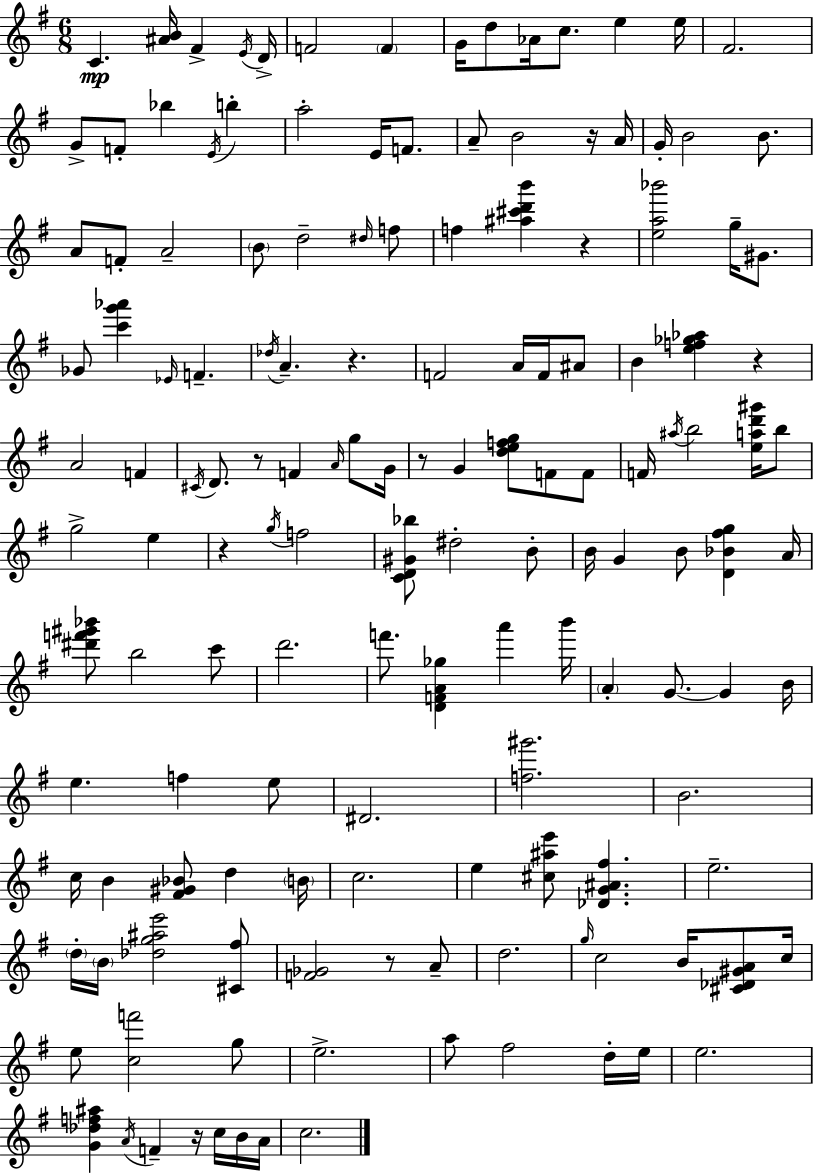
C4/q. [A#4,B4]/s F#4/q {E4/s} D4/s F4/h F4/q G4/s D5/e Ab4/s C5/e. E5/q E5/s F#4/h. G4/e F4/e Bb5/q {E4/s} B5/q A5/h E4/s F4/e. A4/e B4/h R/s A4/s G4/s B4/h B4/e. A4/e F4/e A4/h B4/e D5/h {D#5/s} F5/e F5/q [A#5,C#6,D6,B6]/q R/q [E5,A5,Bb6]/h G5/s G#4/e. Gb4/e [C6,G6,Ab6]/q {Eb4/s} F4/q. {Db5/s} A4/q. R/q. F4/h A4/s F4/s A#4/e B4/q [E5,F5,Gb5,Ab5]/q R/q A4/h F4/q {C#4/s} D4/e. R/e F4/q {A4/s} G5/e G4/s R/e G4/q [D5,E5,F5,G5]/e F4/e F4/e F4/s {A#5/s} B5/h [E5,A5,D6,G#6]/s B5/e G5/h E5/q R/q {G5/s} F5/h [C4,D4,G#4,Bb5]/e D#5/h B4/e B4/s G4/q B4/e [D4,Bb4,F#5,G5]/q A4/s [D#6,F6,G#6,Bb6]/e B5/h C6/e D6/h. F6/e. [D4,F4,A4,Gb5]/q A6/q B6/s A4/q G4/e. G4/q B4/s E5/q. F5/q E5/e D#4/h. [F5,G#6]/h. B4/h. C5/s B4/q [F#4,G#4,Bb4]/e D5/q B4/s C5/h. E5/q [C#5,A#5,E6]/e [Db4,G4,A#4,F#5]/q. E5/h. D5/s B4/s [Db5,G5,A#5,E6]/h [C#4,F#5]/e [F4,Gb4]/h R/e A4/e D5/h. {G5/s} C5/h B4/s [C#4,Db4,G#4,A4]/e C5/s E5/e [C5,F6]/h G5/e E5/h. A5/e F#5/h D5/s E5/s E5/h. [G4,Db5,F5,A#5]/q {A4/s} F4/q R/s C5/s B4/s A4/s C5/h.